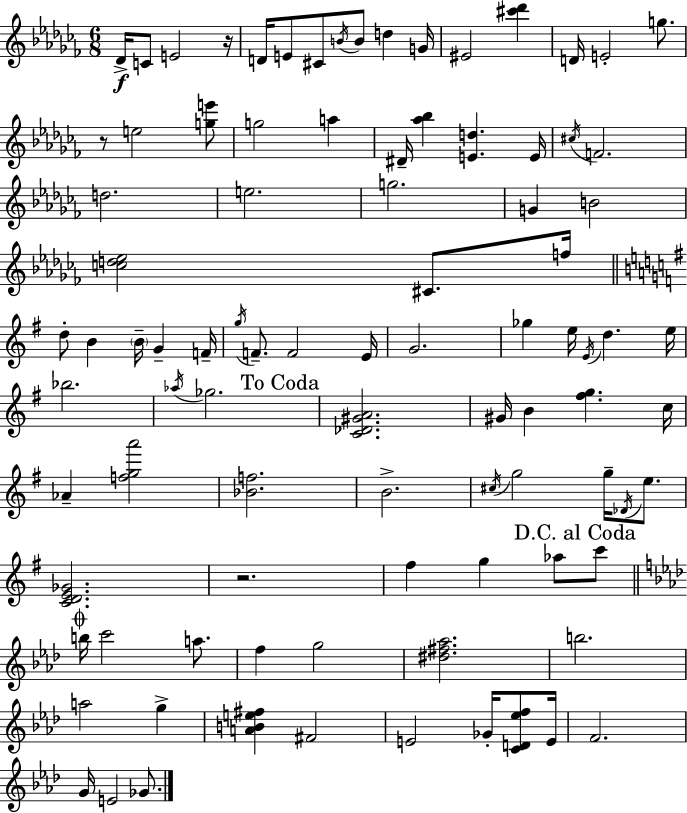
X:1
T:
M:6/8
L:1/8
K:Abm
!f!!accent!D/2 =C =E4 z/2 | =D/2 =E ^C {/=B/2} =B =d2 =G/2 | ^E4 [^c'd']2 | =D/2 .=E4 =g3/2 |
z =e4 [=g=e'] | =g4 =a2 | !tenuto!^D/2 [ab]2 [=E=d]3 =E/2 | {/^c/2} =F6 |
=d6 | =e6 | =g6 | =G2 =B4 |
[=c=de]4 ^C3/2 =f/2 ||
K:G
.d B2 !tenuto!B/2 !tenuto!G2 !tenuto!=F/2 | {/g/2} !tenuto!=F3/2 =F4 E/2 | G6 | _g2 e/2 {/E/2} d3 e/2 |
_b6 | {/_a/2} _g6 "^To Coda"| [C_D^GA]6 | ^G/2 B2 [f=g]3 c/2 |
!tenuto!_A2 [=fg=a']4 | [_B=f]6 | !accent!B6 | {/^c/2} g4 !tenuto!g/2 {/_D/2} e3/2 |
[CDE_G]6 | z6 | f2 g2 _a c' "^D.C. al Coda"||
K:Ab
!coda!=b/2 c'4 =a3/2 | f2 g4 | [^d^fa]6 | =b6 |
=a4 !accent!g2 | [=A=B=e^f]2 ^F4 | =E4 ._G/2 [C=D_ef] =E/2 | F6 |
G/2 =E4 _G3/2 |]